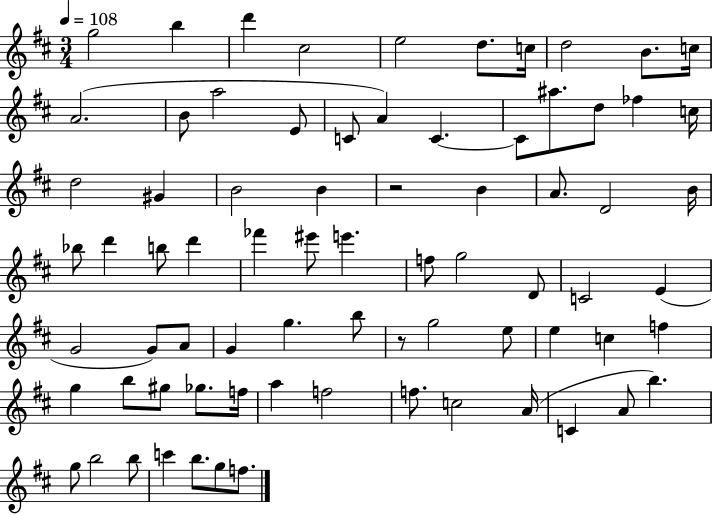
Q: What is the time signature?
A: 3/4